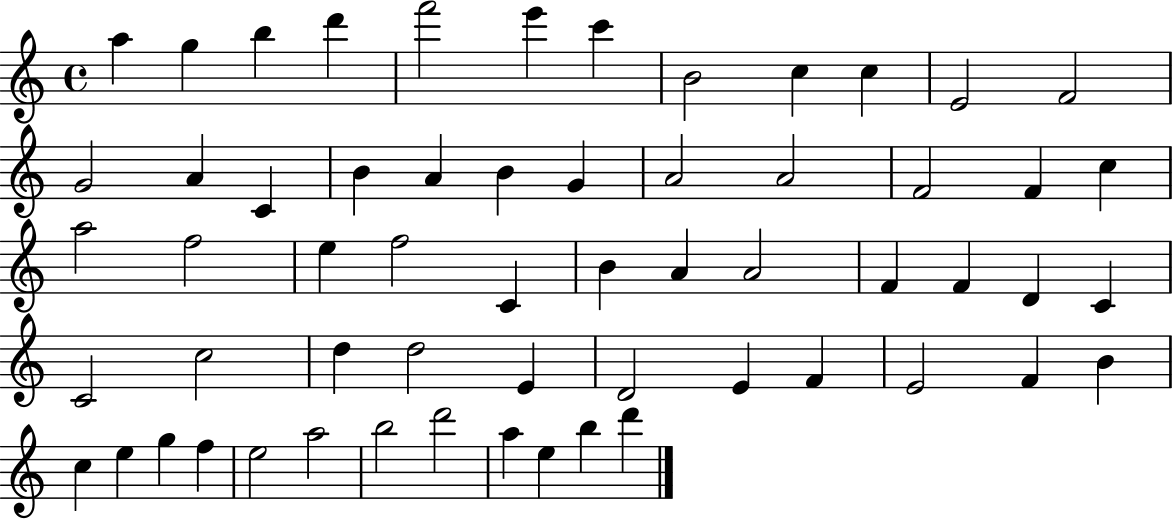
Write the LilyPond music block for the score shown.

{
  \clef treble
  \time 4/4
  \defaultTimeSignature
  \key c \major
  a''4 g''4 b''4 d'''4 | f'''2 e'''4 c'''4 | b'2 c''4 c''4 | e'2 f'2 | \break g'2 a'4 c'4 | b'4 a'4 b'4 g'4 | a'2 a'2 | f'2 f'4 c''4 | \break a''2 f''2 | e''4 f''2 c'4 | b'4 a'4 a'2 | f'4 f'4 d'4 c'4 | \break c'2 c''2 | d''4 d''2 e'4 | d'2 e'4 f'4 | e'2 f'4 b'4 | \break c''4 e''4 g''4 f''4 | e''2 a''2 | b''2 d'''2 | a''4 e''4 b''4 d'''4 | \break \bar "|."
}